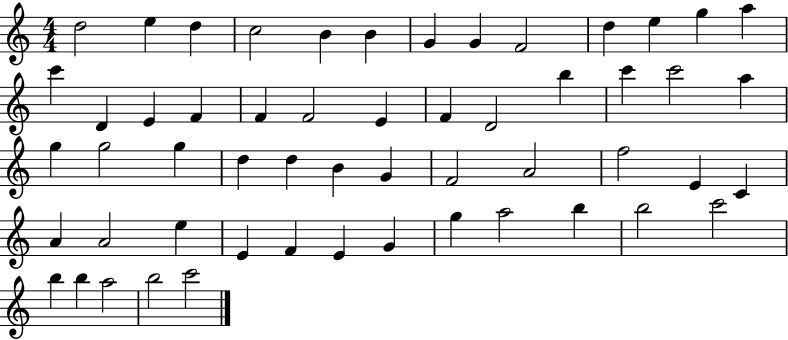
X:1
T:
M:4/4
L:1/8
K:C
d4 e2 d2 | c4 B2 B2 | G2 G2 F4 | d2 e2 g2 a2 |
c'2 D2 E2 F2 | F2 F4 E2 | F2 D4 b2 | c'2 c'4 a2 |
g2 g4 g2 | d2 d2 B2 G2 | F4 A4 | f4 E2 C2 |
A2 A4 e2 | E2 F2 E2 G2 | g2 a4 b2 | b4 c'4 |
b2 b2 a4 | b4 c'4 |]